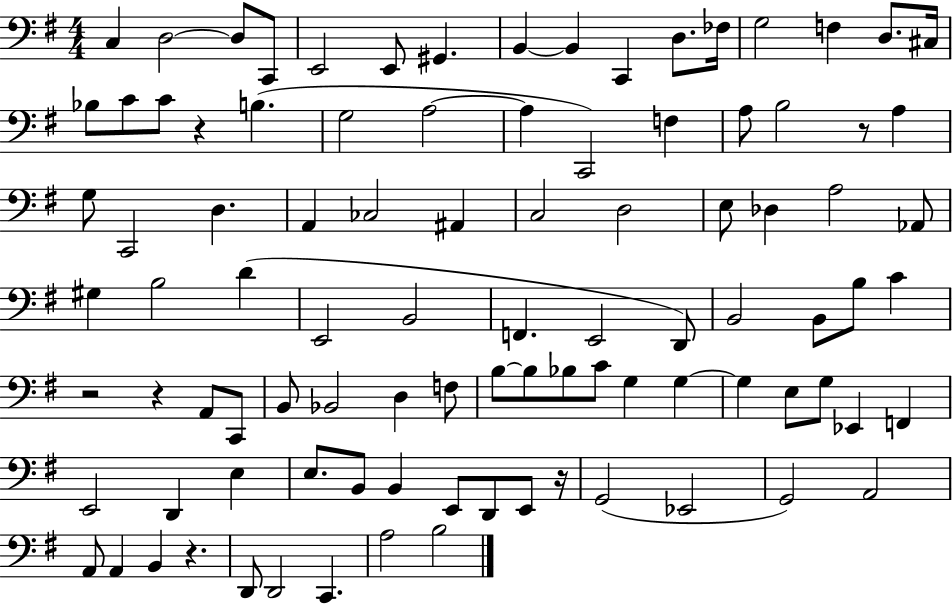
C3/q D3/h D3/e C2/e E2/h E2/e G#2/q. B2/q B2/q C2/q D3/e. Fb3/s G3/h F3/q D3/e. C#3/s Bb3/e C4/e C4/e R/q B3/q. G3/h A3/h A3/q C2/h F3/q A3/e B3/h R/e A3/q G3/e C2/h D3/q. A2/q Cb3/h A#2/q C3/h D3/h E3/e Db3/q A3/h Ab2/e G#3/q B3/h D4/q E2/h B2/h F2/q. E2/h D2/e B2/h B2/e B3/e C4/q R/h R/q A2/e C2/e B2/e Bb2/h D3/q F3/e B3/e B3/e Bb3/e C4/e G3/q G3/q G3/q E3/e G3/e Eb2/q F2/q E2/h D2/q E3/q E3/e. B2/e B2/q E2/e D2/e E2/e R/s G2/h Eb2/h G2/h A2/h A2/e A2/q B2/q R/q. D2/e D2/h C2/q. A3/h B3/h